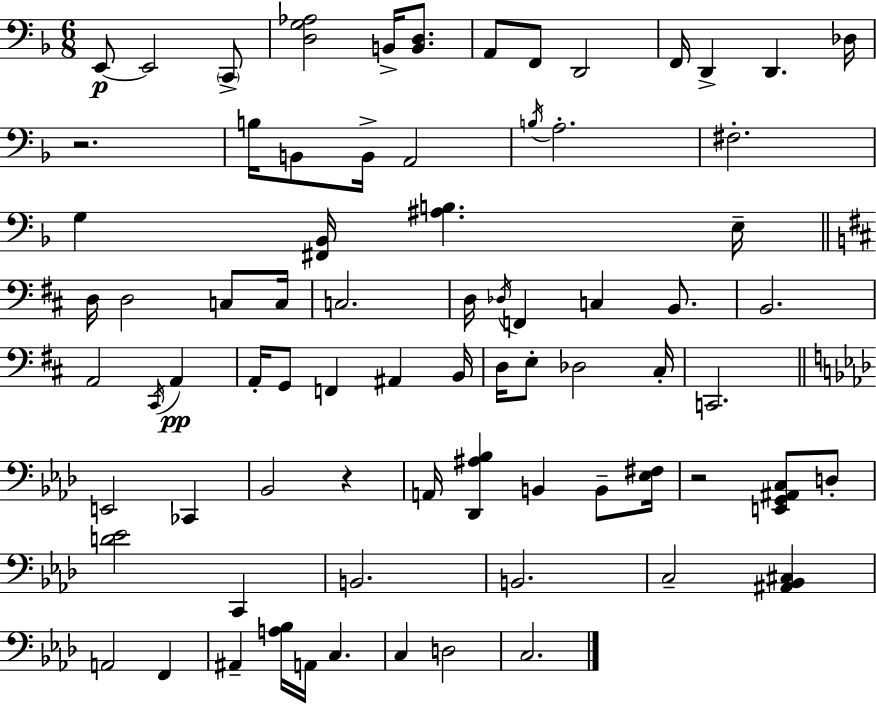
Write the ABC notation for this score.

X:1
T:
M:6/8
L:1/8
K:F clef=bass
!p!E,,- E,,4 !accent!C,, | [D,G,_A,]4 !accent!=B,,/2 [=B,,D,]3/2 | A,, F,, D,,4 | F,,/2 !accent!D,,2 D,,3 _D,/2 |
z6 | =B,/2 =B,, !accent!=B,,/2 A,,4 | {/=B,/2} .A,6 | .^F,6 |
G,2 [^F,,B,,]/2 [^A,=B,]3 !tenuto!E,/2 ||
K:D clef=bass
D,/2 D,4 =C, =C,/2 | =C,6 | D,/2 {/_D,/2} =F,,2 =C,2 B,,3/2 | B,,6 |
A,,4 {/C,,/2} !pp!A,,2 | .A,,/2 G,, =F,,2 ^A,,2 B,,/2 | D,/2 .E, _D,4 .C,/2 | =C,,6 ||
K:Ab clef=bass
=E,,4 _C,,2 | B,,4 z2 | =A,,/2 [D,,^A,B,]2 =B,,2 !tenuto!=B,, [E,^F,]/2 | z4 [=E,,G,,^A,,C,] .=D, |
[=DE]4 C,,2 | =B,,6 | =B,,6 | !tenuto!C,4 [^A,,B,,^C,]2 |
=A,,4 F,,2 | !tenuto!^A,,2 [=A,B,]/2 =A,,/2 C,3 | C,2 =D,4 | C,6 |]